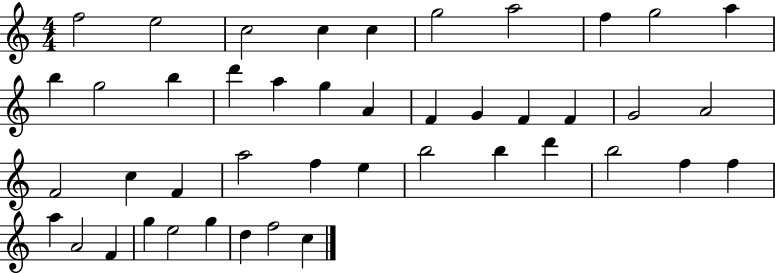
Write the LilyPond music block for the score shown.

{
  \clef treble
  \numericTimeSignature
  \time 4/4
  \key c \major
  f''2 e''2 | c''2 c''4 c''4 | g''2 a''2 | f''4 g''2 a''4 | \break b''4 g''2 b''4 | d'''4 a''4 g''4 a'4 | f'4 g'4 f'4 f'4 | g'2 a'2 | \break f'2 c''4 f'4 | a''2 f''4 e''4 | b''2 b''4 d'''4 | b''2 f''4 f''4 | \break a''4 a'2 f'4 | g''4 e''2 g''4 | d''4 f''2 c''4 | \bar "|."
}